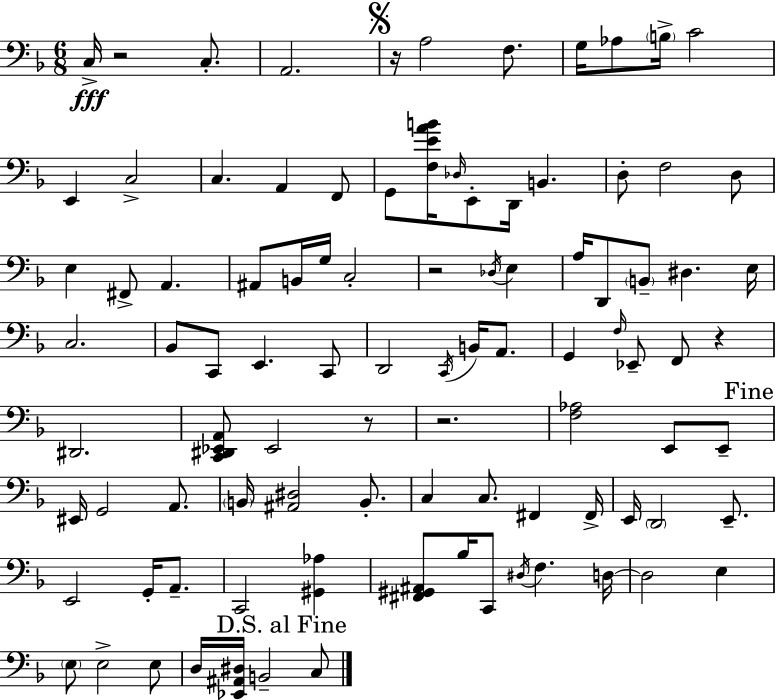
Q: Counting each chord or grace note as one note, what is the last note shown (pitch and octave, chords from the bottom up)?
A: C3